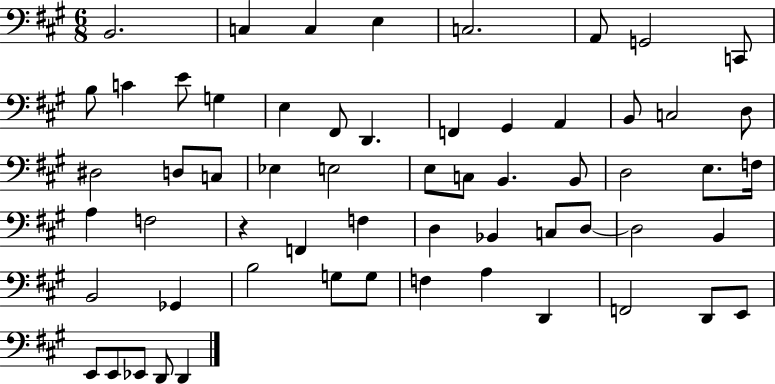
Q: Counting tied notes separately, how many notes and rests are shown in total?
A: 60